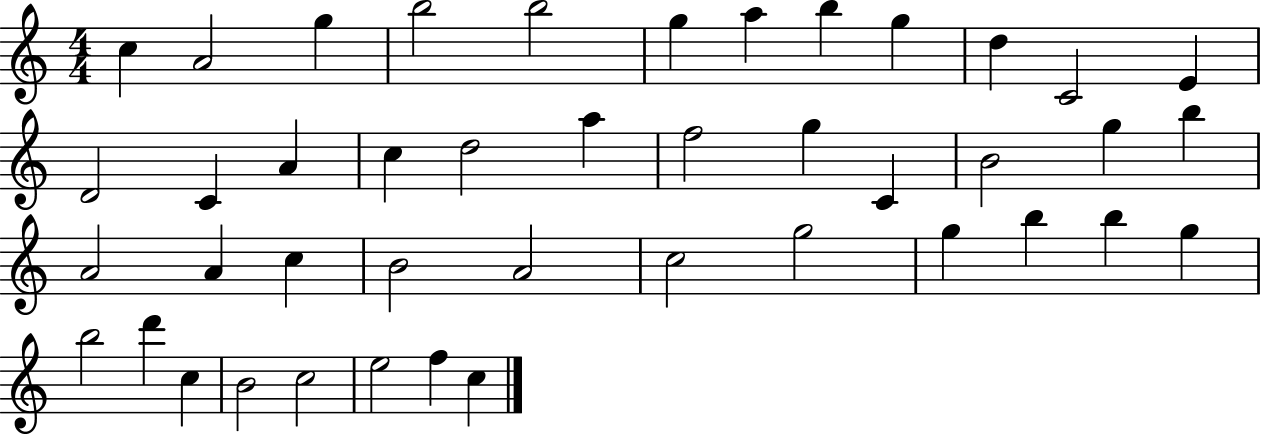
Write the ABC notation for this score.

X:1
T:
M:4/4
L:1/8
K:C
c2 A4 g2 | b4 b4 | g2 a2 b2 g2 | d2 C4 E2 |
D4 C2 A2 | c2 d4 a2 | f4 g2 C2 | B4 g2 b2 |
A4 A2 c2 | B4 A4 | c4 g4 | g2 b2 b2 g2 |
b4 d'2 c2 | B4 c4 | e4 f2 c2 |]